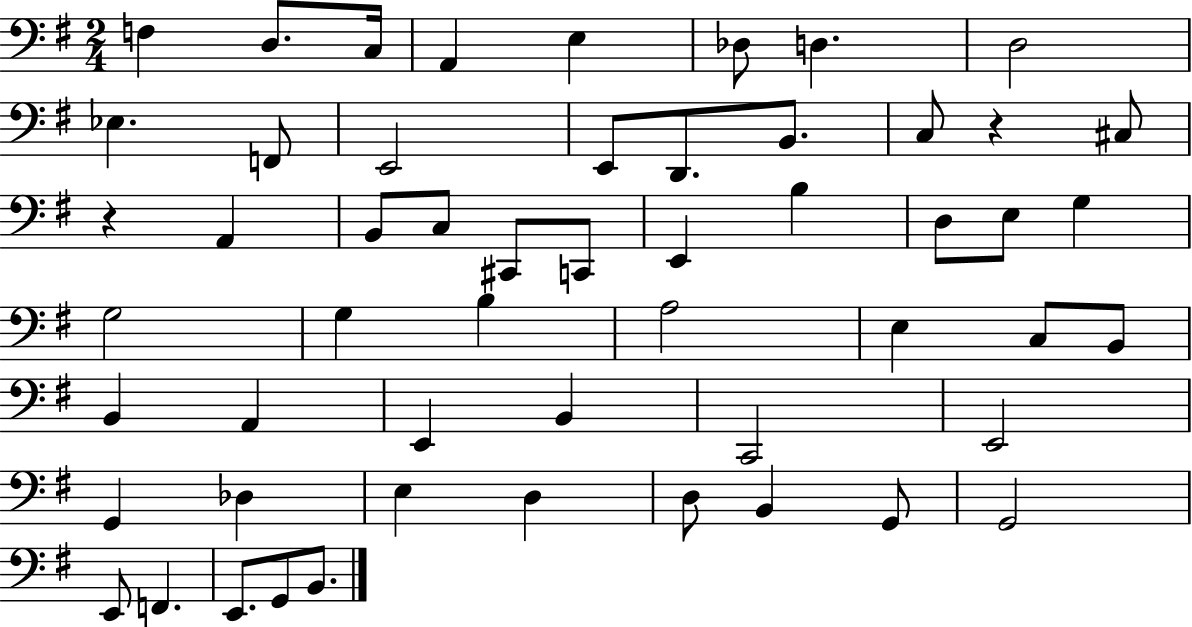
F3/q D3/e. C3/s A2/q E3/q Db3/e D3/q. D3/h Eb3/q. F2/e E2/h E2/e D2/e. B2/e. C3/e R/q C#3/e R/q A2/q B2/e C3/e C#2/e C2/e E2/q B3/q D3/e E3/e G3/q G3/h G3/q B3/q A3/h E3/q C3/e B2/e B2/q A2/q E2/q B2/q C2/h E2/h G2/q Db3/q E3/q D3/q D3/e B2/q G2/e G2/h E2/e F2/q. E2/e. G2/e B2/e.